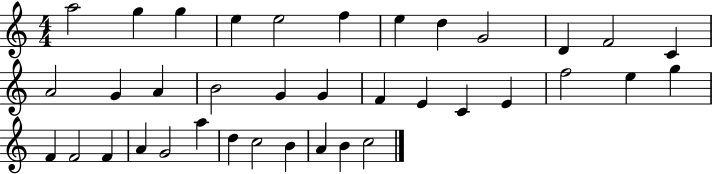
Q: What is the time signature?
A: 4/4